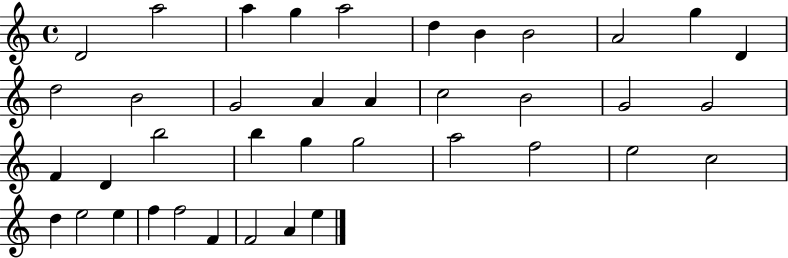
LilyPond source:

{
  \clef treble
  \time 4/4
  \defaultTimeSignature
  \key c \major
  d'2 a''2 | a''4 g''4 a''2 | d''4 b'4 b'2 | a'2 g''4 d'4 | \break d''2 b'2 | g'2 a'4 a'4 | c''2 b'2 | g'2 g'2 | \break f'4 d'4 b''2 | b''4 g''4 g''2 | a''2 f''2 | e''2 c''2 | \break d''4 e''2 e''4 | f''4 f''2 f'4 | f'2 a'4 e''4 | \bar "|."
}